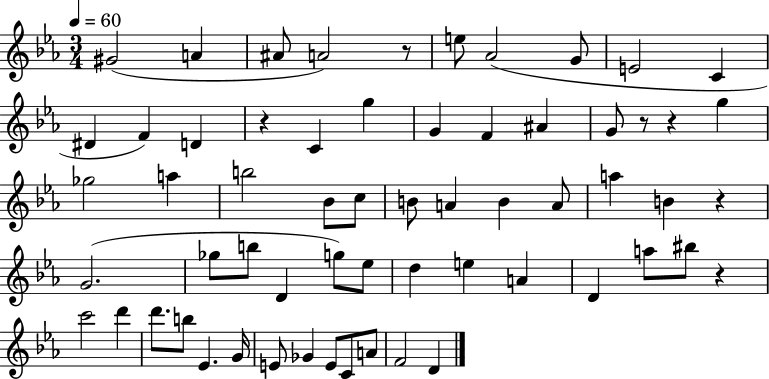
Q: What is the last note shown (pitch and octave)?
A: D4